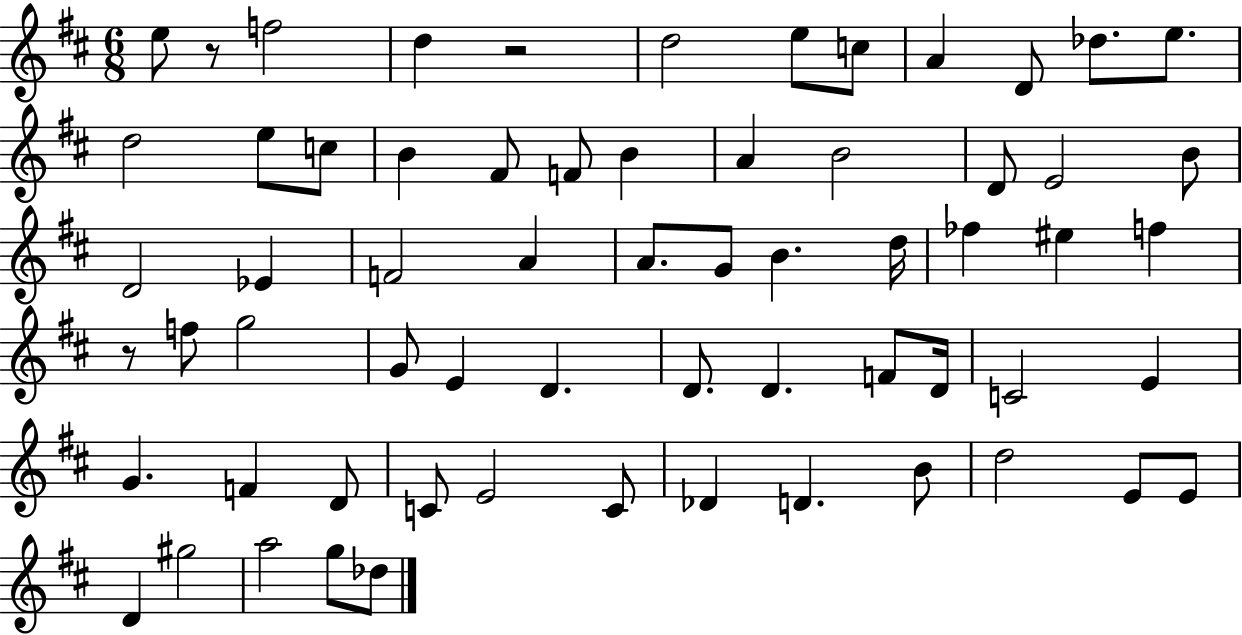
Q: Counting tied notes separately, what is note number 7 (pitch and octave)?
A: A4